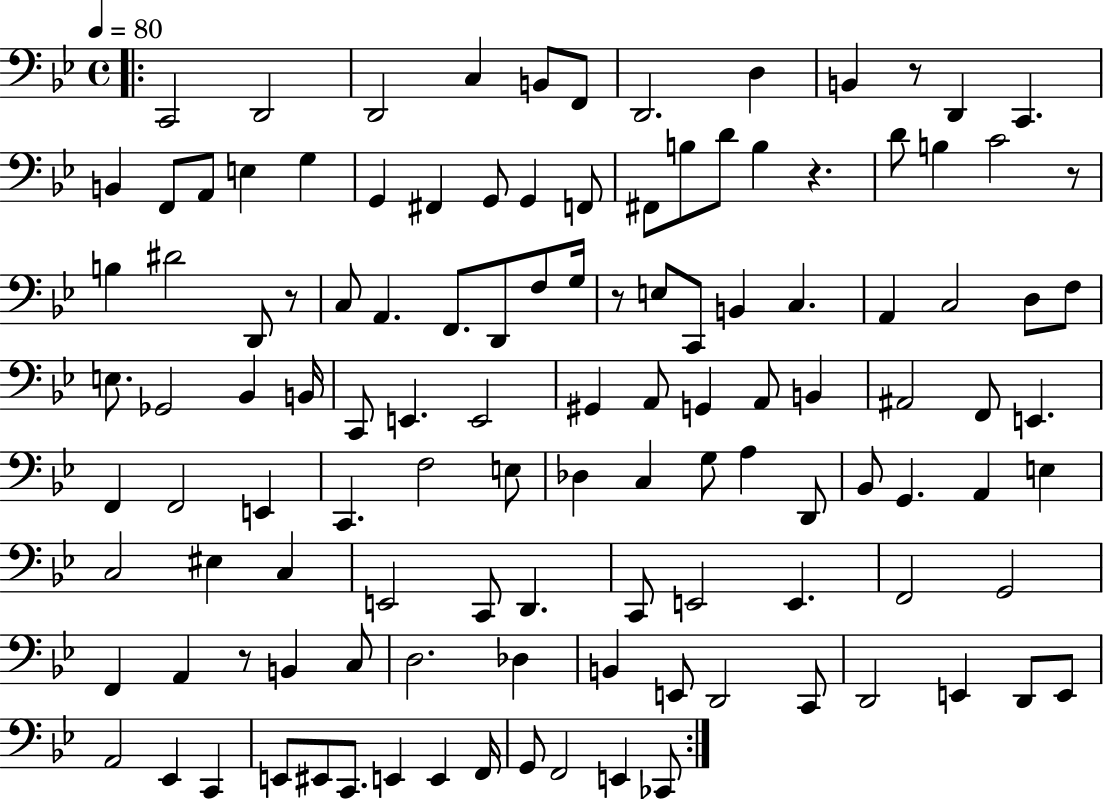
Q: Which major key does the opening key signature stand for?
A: Bb major